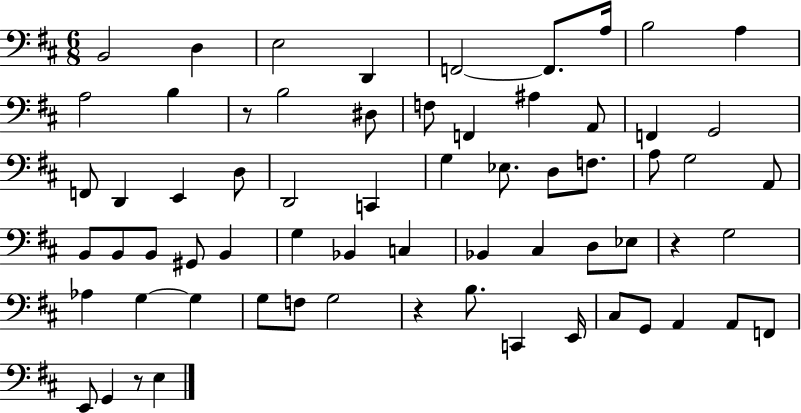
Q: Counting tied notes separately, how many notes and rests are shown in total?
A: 66